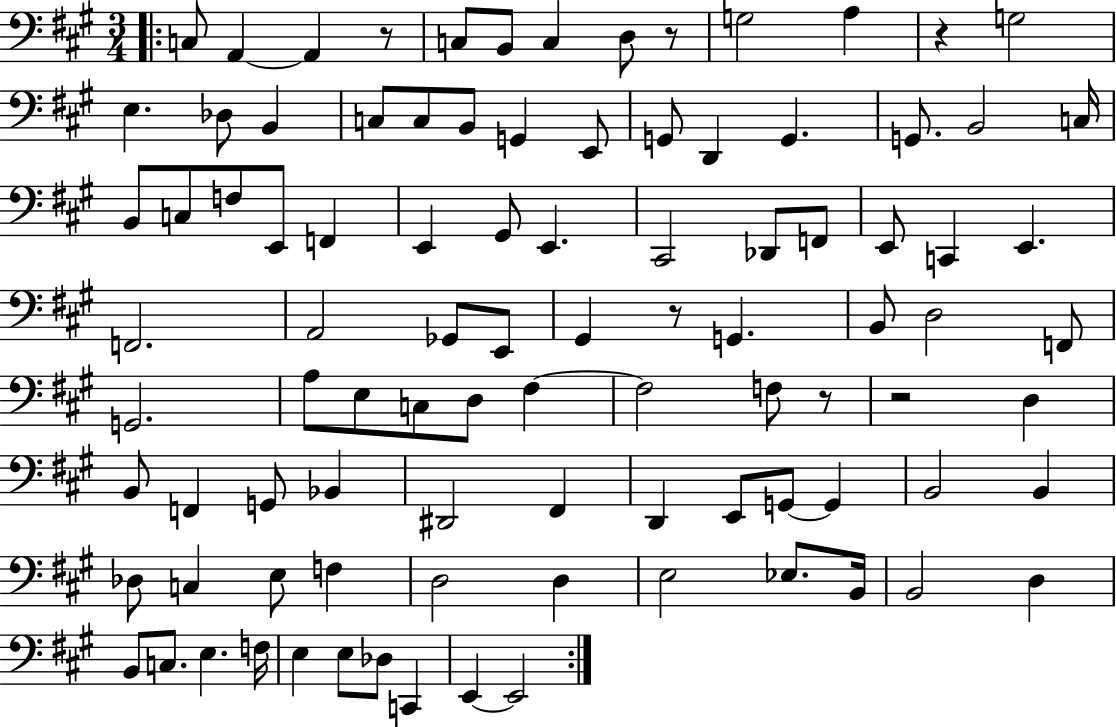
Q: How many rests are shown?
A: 6